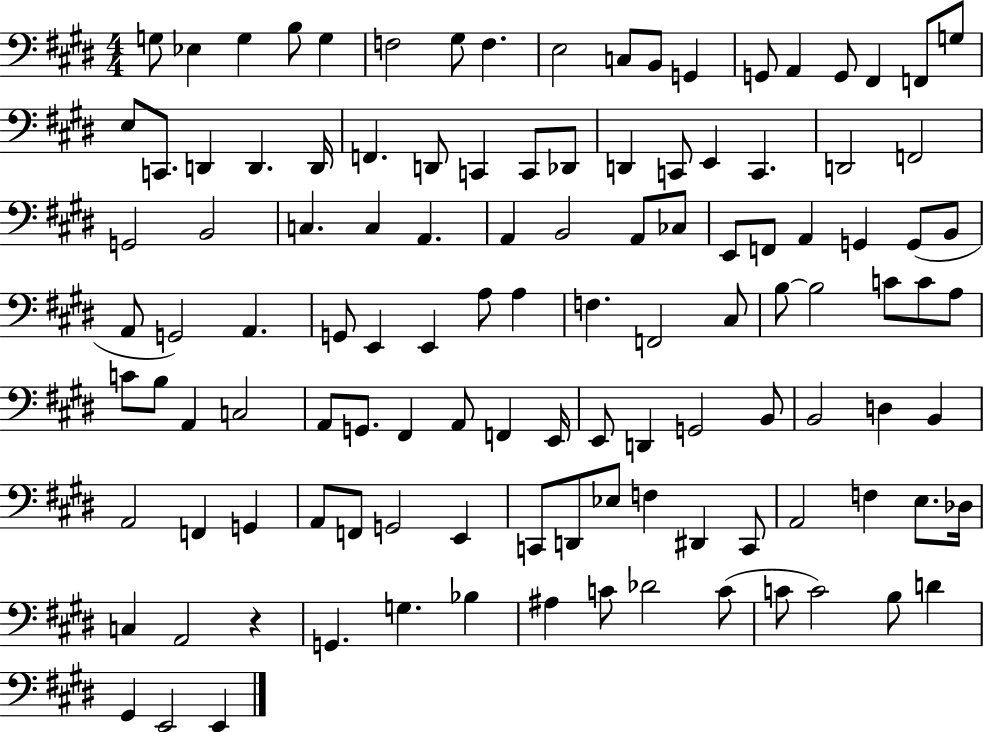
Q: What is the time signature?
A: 4/4